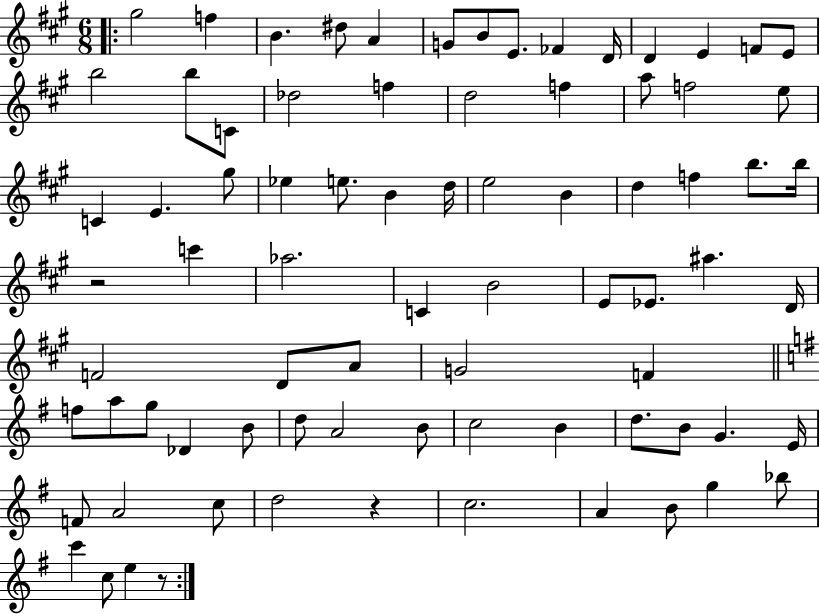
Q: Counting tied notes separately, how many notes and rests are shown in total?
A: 79